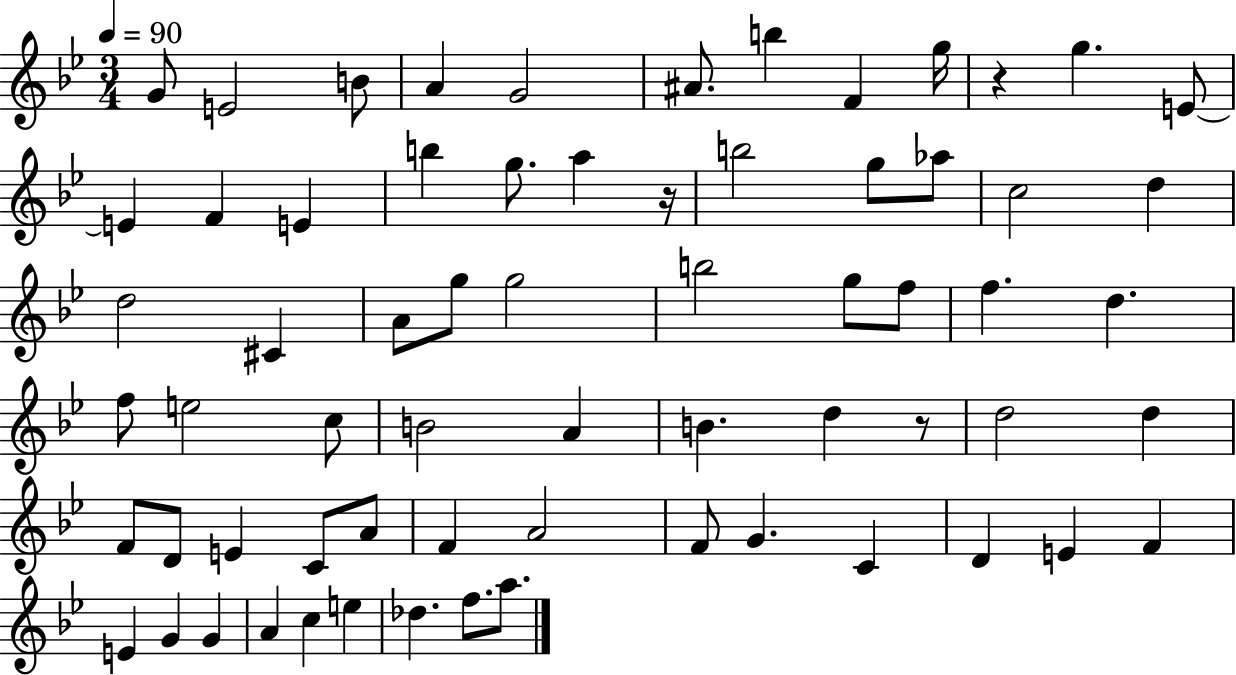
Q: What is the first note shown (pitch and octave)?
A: G4